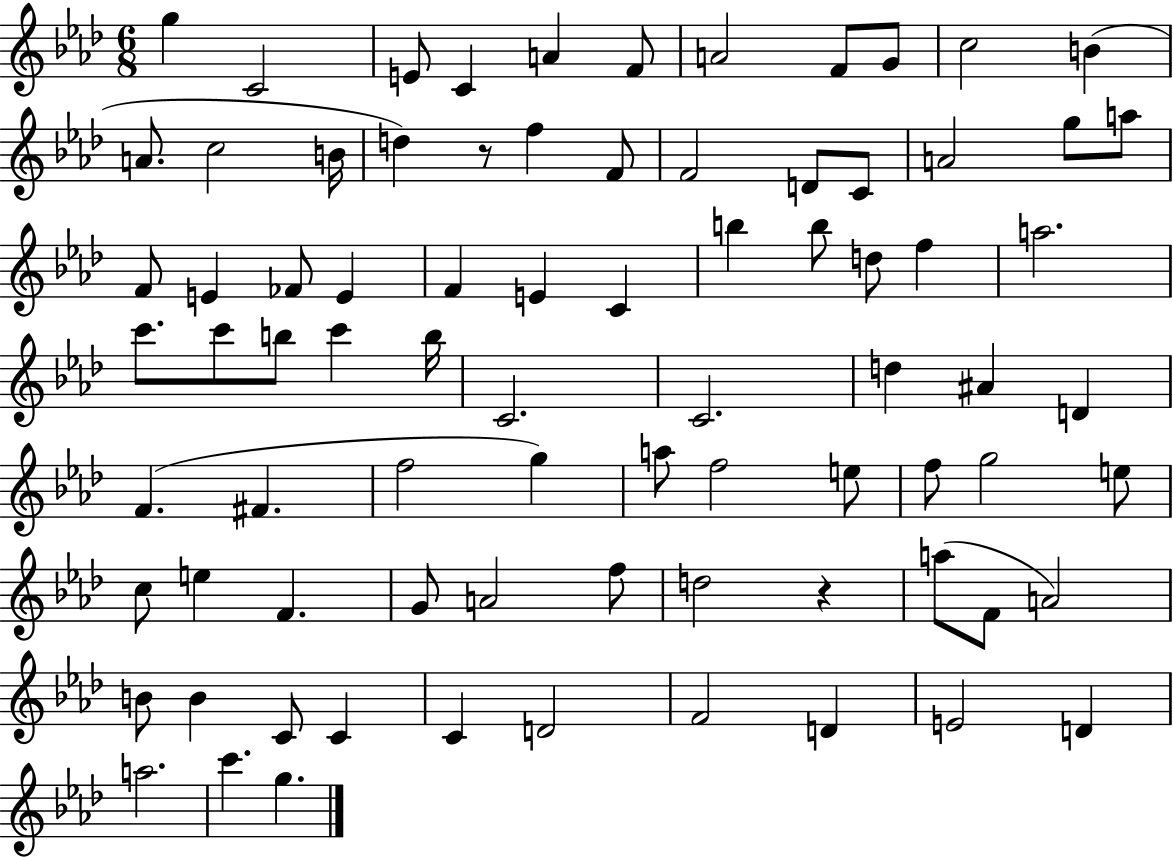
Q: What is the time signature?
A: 6/8